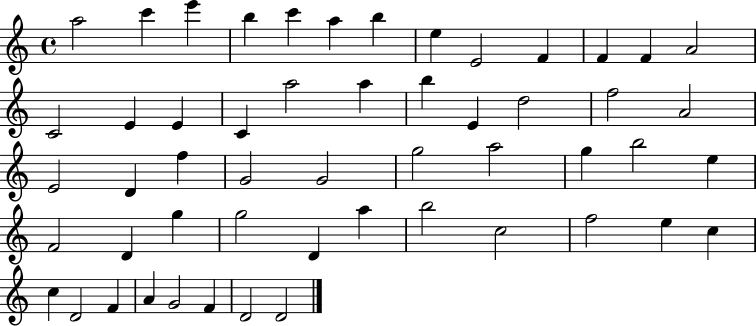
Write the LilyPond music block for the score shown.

{
  \clef treble
  \time 4/4
  \defaultTimeSignature
  \key c \major
  a''2 c'''4 e'''4 | b''4 c'''4 a''4 b''4 | e''4 e'2 f'4 | f'4 f'4 a'2 | \break c'2 e'4 e'4 | c'4 a''2 a''4 | b''4 e'4 d''2 | f''2 a'2 | \break e'2 d'4 f''4 | g'2 g'2 | g''2 a''2 | g''4 b''2 e''4 | \break f'2 d'4 g''4 | g''2 d'4 a''4 | b''2 c''2 | f''2 e''4 c''4 | \break c''4 d'2 f'4 | a'4 g'2 f'4 | d'2 d'2 | \bar "|."
}